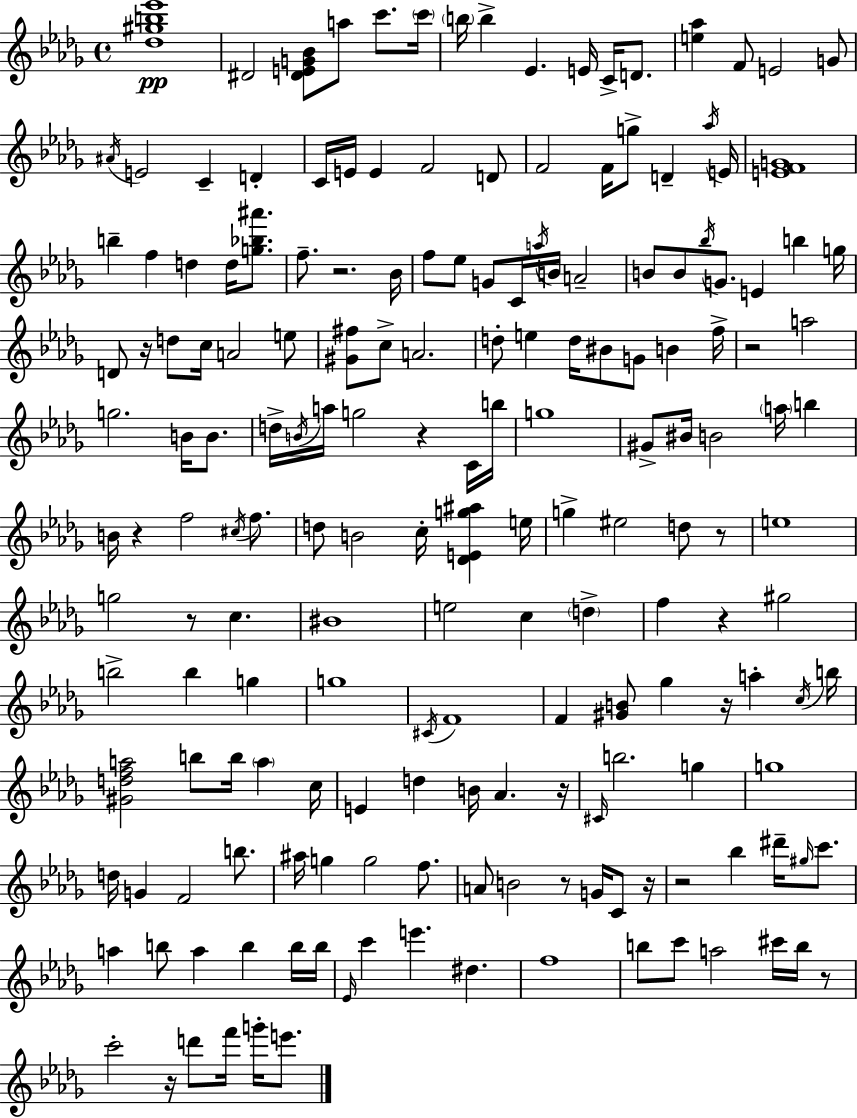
[Db5,G#5,B5,Eb6]/w D#4/h [D#4,E4,G4,Bb4]/e A5/e C6/e. C6/s B5/s B5/q Eb4/q. E4/s C4/s D4/e. [E5,Ab5]/q F4/e E4/h G4/e {A#4/s} E4/h C4/q D4/q C4/s E4/s E4/q F4/h D4/e F4/h F4/s G5/e D4/q {Ab5/s} E4/s [E4,F4,G4]/w B5/q F5/q D5/q D5/s [G5,Bb5,A#6]/e. F5/e. R/h. Bb4/s F5/e Eb5/e G4/e C4/s {A5/s} B4/s A4/h B4/e B4/e {Bb5/s} G4/e. E4/q B5/q G5/s D4/e R/s D5/e C5/s A4/h E5/e [G#4,F#5]/e C5/e A4/h. D5/e E5/q D5/s B#4/e G4/e B4/q F5/s R/h A5/h G5/h. B4/s B4/e. D5/s {B4/s} A5/s G5/h R/q C4/s B5/s G5/w G#4/e B#4/s B4/h A5/s B5/q B4/s R/q F5/h {C#5/s} F5/e. D5/e B4/h C5/s [Db4,E4,G5,A#5]/q E5/s G5/q E#5/h D5/e R/e E5/w G5/h R/e C5/q. B#4/w E5/h C5/q D5/q F5/q R/q G#5/h B5/h B5/q G5/q G5/w {C#4/s} F4/w F4/q [G#4,B4]/e Gb5/q R/s A5/q {C5/s} B5/s [G#4,D5,F5,A5]/h B5/e B5/s A5/q C5/s E4/q D5/q B4/s Ab4/q. R/s {C#4/s} B5/h. G5/q G5/w D5/s G4/q F4/h B5/e. A#5/s G5/q G5/h F5/e. A4/e B4/h R/e G4/s C4/e R/s R/h Bb5/q D#6/s {G#5/s} C6/e. A5/q B5/e A5/q B5/q B5/s B5/s {Eb4/s} C6/q E6/q. D#5/q. F5/w B5/e C6/e A5/h C#6/s B5/s R/e C6/h R/s D6/e F6/s G6/s E6/e.